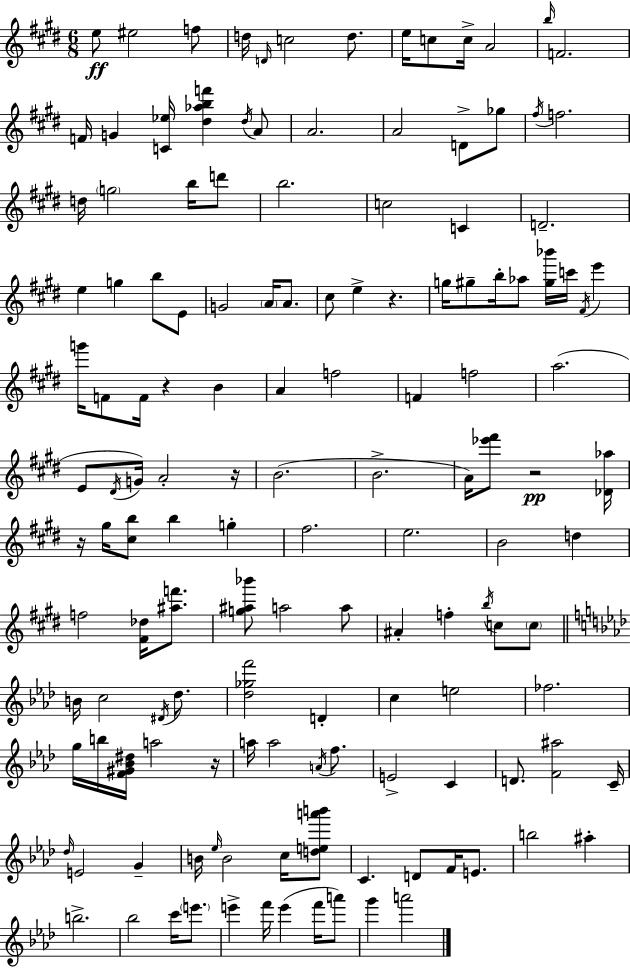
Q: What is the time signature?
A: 6/8